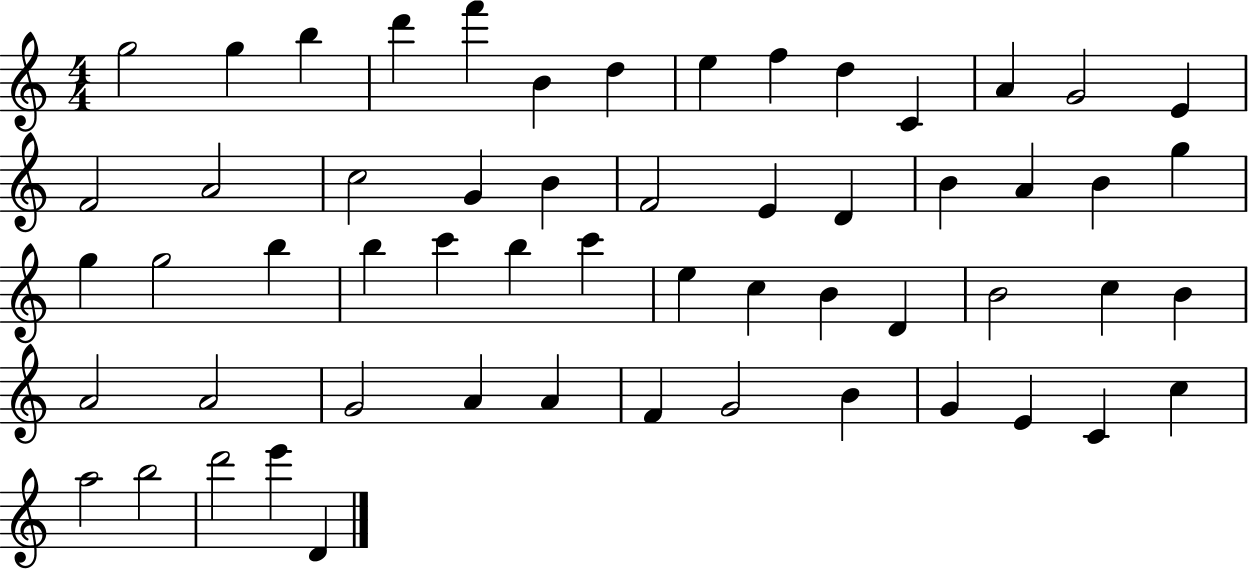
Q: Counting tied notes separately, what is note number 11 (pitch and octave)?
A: C4